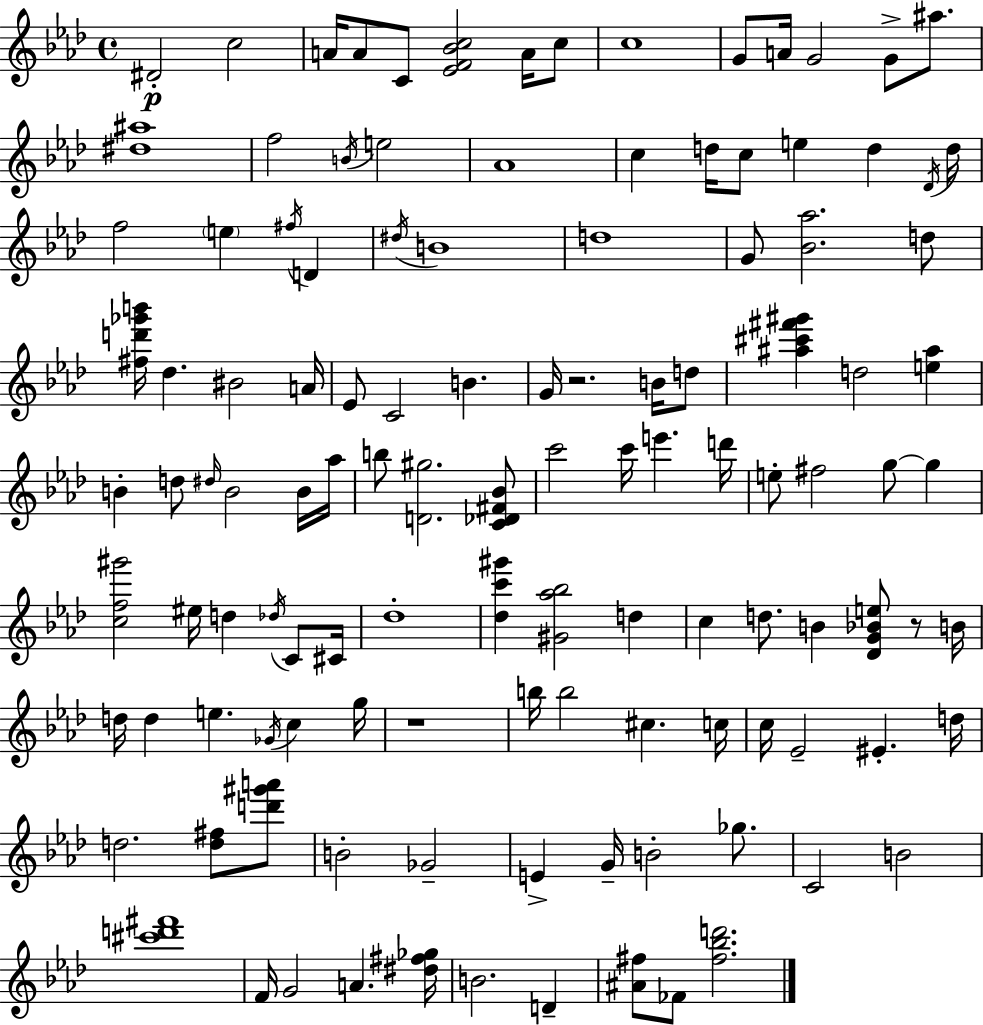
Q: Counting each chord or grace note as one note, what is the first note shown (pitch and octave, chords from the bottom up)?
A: D#4